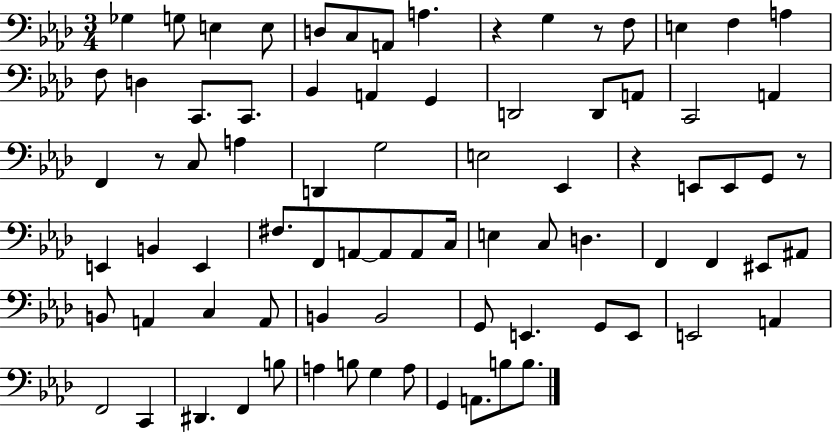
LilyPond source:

{
  \clef bass
  \numericTimeSignature
  \time 3/4
  \key aes \major
  ges4 g8 e4 e8 | d8 c8 a,8 a4. | r4 g4 r8 f8 | e4 f4 a4 | \break f8 d4 c,8. c,8. | bes,4 a,4 g,4 | d,2 d,8 a,8 | c,2 a,4 | \break f,4 r8 c8 a4 | d,4 g2 | e2 ees,4 | r4 e,8 e,8 g,8 r8 | \break e,4 b,4 e,4 | fis8. f,8 a,8~ a,8 a,8 c16 | e4 c8 d4. | f,4 f,4 eis,8 ais,8 | \break b,8 a,4 c4 a,8 | b,4 b,2 | g,8 e,4. g,8 e,8 | e,2 a,4 | \break f,2 c,4 | dis,4. f,4 b8 | a4 b8 g4 a8 | g,4 a,8. b8 b8. | \break \bar "|."
}